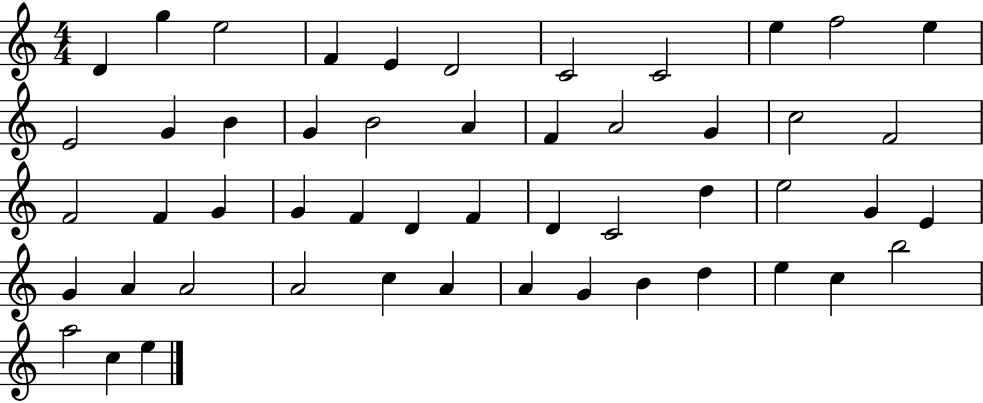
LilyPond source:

{
  \clef treble
  \numericTimeSignature
  \time 4/4
  \key c \major
  d'4 g''4 e''2 | f'4 e'4 d'2 | c'2 c'2 | e''4 f''2 e''4 | \break e'2 g'4 b'4 | g'4 b'2 a'4 | f'4 a'2 g'4 | c''2 f'2 | \break f'2 f'4 g'4 | g'4 f'4 d'4 f'4 | d'4 c'2 d''4 | e''2 g'4 e'4 | \break g'4 a'4 a'2 | a'2 c''4 a'4 | a'4 g'4 b'4 d''4 | e''4 c''4 b''2 | \break a''2 c''4 e''4 | \bar "|."
}